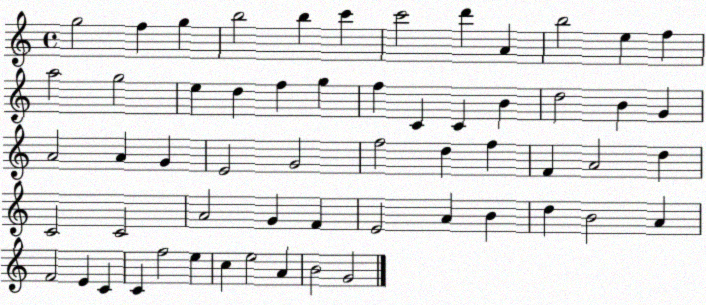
X:1
T:
M:C
L:1/8
K:C
g4 f2 g2 | b4 b2 c'2 | c'4 d'2 A2 | b4 e2 f2 |
a4 g4 | e2 d2 f2 g2 | f2 C2 C2 B2 | d4 B2 G2 |
A4 A2 G2 | E4 G4 | f4 d2 f2 | F2 A4 d2 |
C4 C4 | A4 G2 F2 | E4 A2 B2 | d2 B4 A2 |
F4 E2 C2 | C2 f4 e2 | c2 e4 A2 | B4 G4 |]